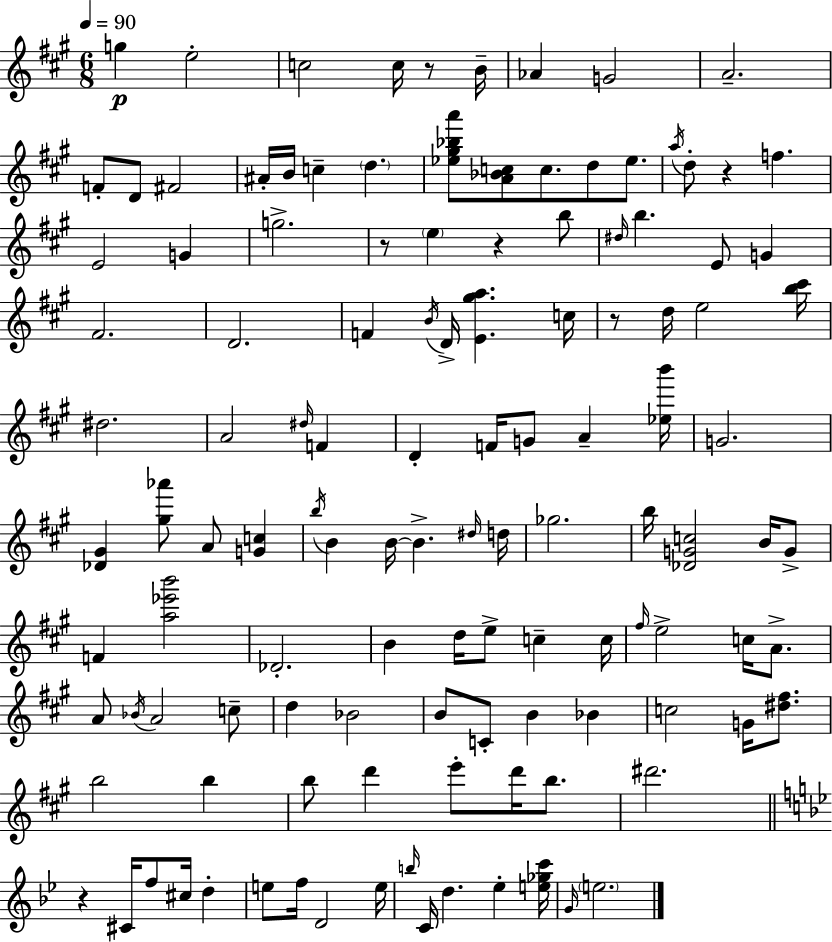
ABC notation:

X:1
T:
M:6/8
L:1/8
Q:1/4=90
K:A
!p!=g2 .e4 | =c4 =c/2 z !tenuto!B/2 | _A2 =G4 | !tenuto!A6 |
.=F D ^F4 | .^A/2 B/2 !tenuto!=c2 d3 | [_eg_ba'] [A_B=c] =c3/2 d _e3/2 | {/a/2} .d z2 =f3 |
E4 =G2 | !accent!=g6 | z e2 z2 b | {^d/2} b3 E =G2 |
F6 | D6 | =F2 {/B/2} !accent!D/2 [Ega]3 =c/2 | z d/2 e4 [bc']/2 |
^d6 | A4 {^d/2} =F2 | .D2 =F/2 =G !tenuto!A2 [_eb']/2 | =G6 |
[_DG]2 [g_a'] =A [=G=c]2 | {/b/2} B2 B/2- !accent!B3 {^d/2} =d/2 | _g6 | b/2 [_D=G=c]4 B/2 !accent!=G |
=F2 [a_e'b']4 | ._D6 | B2 d/2 !accent!e !tenuto!=c2 =c/2 | {f/2} !accent!e4 =c/2 !accent!A3/2 |
A {/_B/2} A4 !tenuto!=c | d2 _B4 | B .=C B2 _B2 | =c4 =G/2 [^df]3/2 |
b4 b2 | b d'2 .e' d'/2 b3/2 | ^d'6 ||
K:Bb
z2 ^C/2 f ^c/2 .d2 | =e f/2 D4 =e/2 | {=b/2} C/2 d3 .e2 [=e_gc']/2 | {G/2} =e6 |]